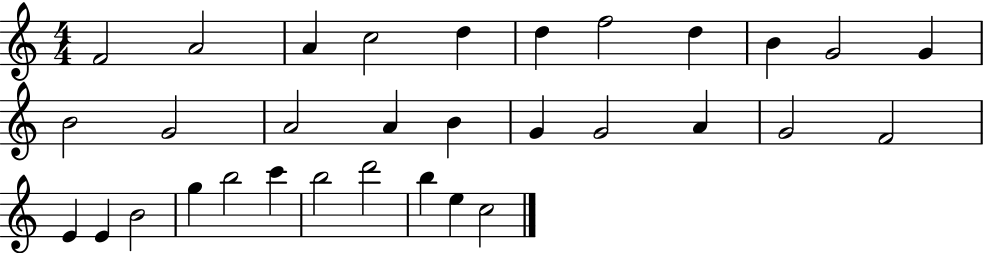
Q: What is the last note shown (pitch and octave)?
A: C5